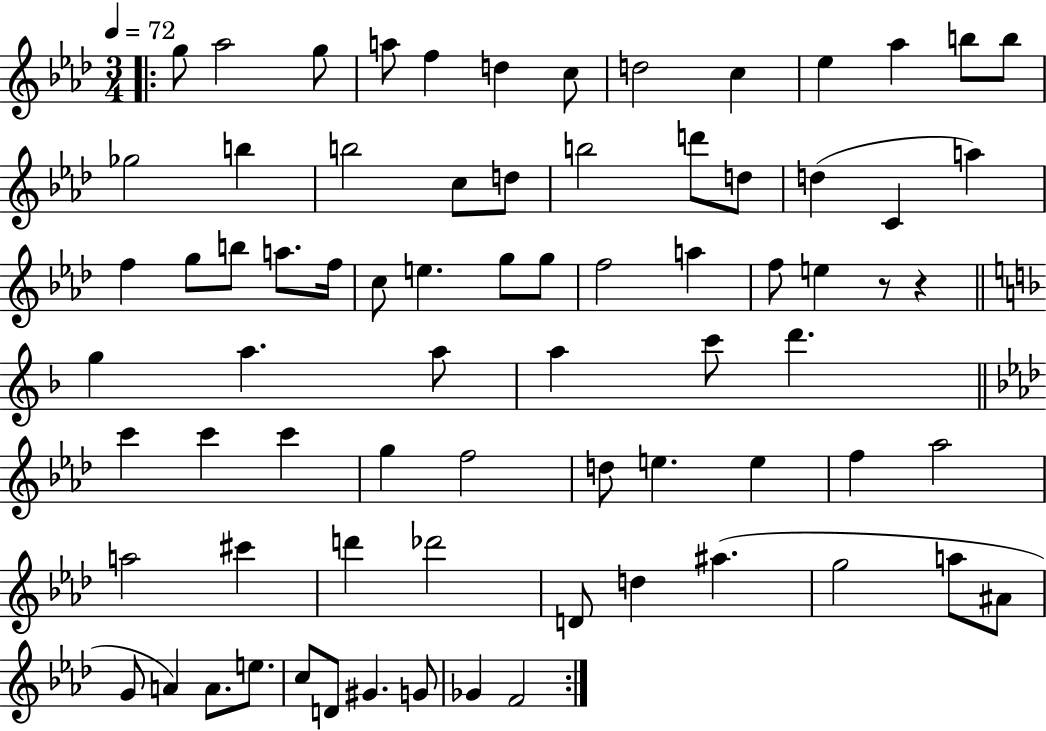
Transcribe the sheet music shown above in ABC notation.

X:1
T:
M:3/4
L:1/8
Q:1/4=72
K:Ab
|: g a4 g | =a f2 =d2 c | =d4 c2 | e2 a2 =b =b |
_g4 =b2 | =b4 c =d | =b4 =d' =d | (=d2 C2 =a2) |
f2 g =b =a3/2 f/2 | c =e3 g g | f4 =a2 | f =e2 z z2 ||
K:F
g2 a3 a | a2 c' d'3 ||
K:Ab
c'2 c'2 c'2 | g2 f4 | =d =e3 =e2 | f2 a4 |
=a4 ^c'2 | =d'2 _d'4 | =D =d2 (^a3 | g4 =a ^A |
G =A2) =A3/2 =e3/2 | c =D ^G3 =G | _G2 F4 :|